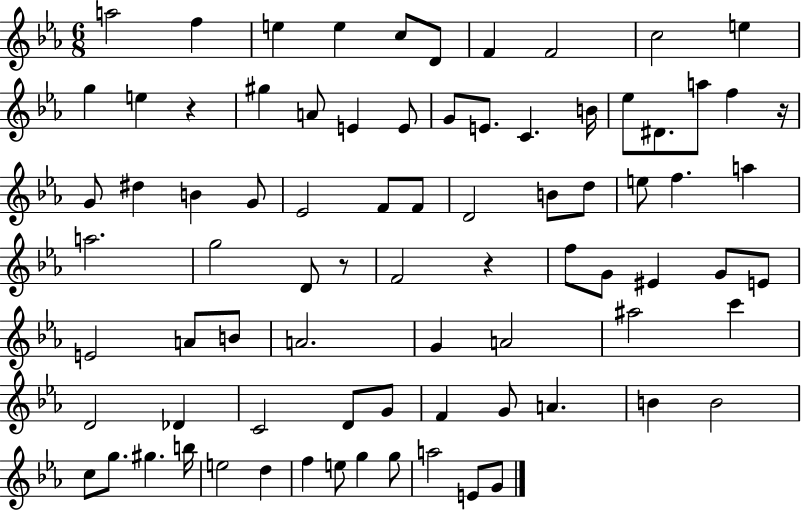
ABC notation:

X:1
T:
M:6/8
L:1/8
K:Eb
=a4 f2 | =e2 =e2 c D | F2 F4 | c4 =e2 |
g2 =e2 z2 | ^g2 =A =E2 =E | G =E3/2 C3 =B/2 | e ^D3/2 =a f2 z/2 |
G ^d2 =B2 G | E4 F F | D4 =B d | =e f3 =a2 |
=a6 | g4 D z | F4 z2 | f G ^E2 G =E |
=E4 =A =B | =A6 | G2 =A4 | ^a4 c'2 |
D4 _D2 | C4 D G | F2 G =A3 | =B2 =B4 |
c g3/2 ^g3 =b/2 | =e4 d2 | f2 =e g2 g | =a4 =E G |]